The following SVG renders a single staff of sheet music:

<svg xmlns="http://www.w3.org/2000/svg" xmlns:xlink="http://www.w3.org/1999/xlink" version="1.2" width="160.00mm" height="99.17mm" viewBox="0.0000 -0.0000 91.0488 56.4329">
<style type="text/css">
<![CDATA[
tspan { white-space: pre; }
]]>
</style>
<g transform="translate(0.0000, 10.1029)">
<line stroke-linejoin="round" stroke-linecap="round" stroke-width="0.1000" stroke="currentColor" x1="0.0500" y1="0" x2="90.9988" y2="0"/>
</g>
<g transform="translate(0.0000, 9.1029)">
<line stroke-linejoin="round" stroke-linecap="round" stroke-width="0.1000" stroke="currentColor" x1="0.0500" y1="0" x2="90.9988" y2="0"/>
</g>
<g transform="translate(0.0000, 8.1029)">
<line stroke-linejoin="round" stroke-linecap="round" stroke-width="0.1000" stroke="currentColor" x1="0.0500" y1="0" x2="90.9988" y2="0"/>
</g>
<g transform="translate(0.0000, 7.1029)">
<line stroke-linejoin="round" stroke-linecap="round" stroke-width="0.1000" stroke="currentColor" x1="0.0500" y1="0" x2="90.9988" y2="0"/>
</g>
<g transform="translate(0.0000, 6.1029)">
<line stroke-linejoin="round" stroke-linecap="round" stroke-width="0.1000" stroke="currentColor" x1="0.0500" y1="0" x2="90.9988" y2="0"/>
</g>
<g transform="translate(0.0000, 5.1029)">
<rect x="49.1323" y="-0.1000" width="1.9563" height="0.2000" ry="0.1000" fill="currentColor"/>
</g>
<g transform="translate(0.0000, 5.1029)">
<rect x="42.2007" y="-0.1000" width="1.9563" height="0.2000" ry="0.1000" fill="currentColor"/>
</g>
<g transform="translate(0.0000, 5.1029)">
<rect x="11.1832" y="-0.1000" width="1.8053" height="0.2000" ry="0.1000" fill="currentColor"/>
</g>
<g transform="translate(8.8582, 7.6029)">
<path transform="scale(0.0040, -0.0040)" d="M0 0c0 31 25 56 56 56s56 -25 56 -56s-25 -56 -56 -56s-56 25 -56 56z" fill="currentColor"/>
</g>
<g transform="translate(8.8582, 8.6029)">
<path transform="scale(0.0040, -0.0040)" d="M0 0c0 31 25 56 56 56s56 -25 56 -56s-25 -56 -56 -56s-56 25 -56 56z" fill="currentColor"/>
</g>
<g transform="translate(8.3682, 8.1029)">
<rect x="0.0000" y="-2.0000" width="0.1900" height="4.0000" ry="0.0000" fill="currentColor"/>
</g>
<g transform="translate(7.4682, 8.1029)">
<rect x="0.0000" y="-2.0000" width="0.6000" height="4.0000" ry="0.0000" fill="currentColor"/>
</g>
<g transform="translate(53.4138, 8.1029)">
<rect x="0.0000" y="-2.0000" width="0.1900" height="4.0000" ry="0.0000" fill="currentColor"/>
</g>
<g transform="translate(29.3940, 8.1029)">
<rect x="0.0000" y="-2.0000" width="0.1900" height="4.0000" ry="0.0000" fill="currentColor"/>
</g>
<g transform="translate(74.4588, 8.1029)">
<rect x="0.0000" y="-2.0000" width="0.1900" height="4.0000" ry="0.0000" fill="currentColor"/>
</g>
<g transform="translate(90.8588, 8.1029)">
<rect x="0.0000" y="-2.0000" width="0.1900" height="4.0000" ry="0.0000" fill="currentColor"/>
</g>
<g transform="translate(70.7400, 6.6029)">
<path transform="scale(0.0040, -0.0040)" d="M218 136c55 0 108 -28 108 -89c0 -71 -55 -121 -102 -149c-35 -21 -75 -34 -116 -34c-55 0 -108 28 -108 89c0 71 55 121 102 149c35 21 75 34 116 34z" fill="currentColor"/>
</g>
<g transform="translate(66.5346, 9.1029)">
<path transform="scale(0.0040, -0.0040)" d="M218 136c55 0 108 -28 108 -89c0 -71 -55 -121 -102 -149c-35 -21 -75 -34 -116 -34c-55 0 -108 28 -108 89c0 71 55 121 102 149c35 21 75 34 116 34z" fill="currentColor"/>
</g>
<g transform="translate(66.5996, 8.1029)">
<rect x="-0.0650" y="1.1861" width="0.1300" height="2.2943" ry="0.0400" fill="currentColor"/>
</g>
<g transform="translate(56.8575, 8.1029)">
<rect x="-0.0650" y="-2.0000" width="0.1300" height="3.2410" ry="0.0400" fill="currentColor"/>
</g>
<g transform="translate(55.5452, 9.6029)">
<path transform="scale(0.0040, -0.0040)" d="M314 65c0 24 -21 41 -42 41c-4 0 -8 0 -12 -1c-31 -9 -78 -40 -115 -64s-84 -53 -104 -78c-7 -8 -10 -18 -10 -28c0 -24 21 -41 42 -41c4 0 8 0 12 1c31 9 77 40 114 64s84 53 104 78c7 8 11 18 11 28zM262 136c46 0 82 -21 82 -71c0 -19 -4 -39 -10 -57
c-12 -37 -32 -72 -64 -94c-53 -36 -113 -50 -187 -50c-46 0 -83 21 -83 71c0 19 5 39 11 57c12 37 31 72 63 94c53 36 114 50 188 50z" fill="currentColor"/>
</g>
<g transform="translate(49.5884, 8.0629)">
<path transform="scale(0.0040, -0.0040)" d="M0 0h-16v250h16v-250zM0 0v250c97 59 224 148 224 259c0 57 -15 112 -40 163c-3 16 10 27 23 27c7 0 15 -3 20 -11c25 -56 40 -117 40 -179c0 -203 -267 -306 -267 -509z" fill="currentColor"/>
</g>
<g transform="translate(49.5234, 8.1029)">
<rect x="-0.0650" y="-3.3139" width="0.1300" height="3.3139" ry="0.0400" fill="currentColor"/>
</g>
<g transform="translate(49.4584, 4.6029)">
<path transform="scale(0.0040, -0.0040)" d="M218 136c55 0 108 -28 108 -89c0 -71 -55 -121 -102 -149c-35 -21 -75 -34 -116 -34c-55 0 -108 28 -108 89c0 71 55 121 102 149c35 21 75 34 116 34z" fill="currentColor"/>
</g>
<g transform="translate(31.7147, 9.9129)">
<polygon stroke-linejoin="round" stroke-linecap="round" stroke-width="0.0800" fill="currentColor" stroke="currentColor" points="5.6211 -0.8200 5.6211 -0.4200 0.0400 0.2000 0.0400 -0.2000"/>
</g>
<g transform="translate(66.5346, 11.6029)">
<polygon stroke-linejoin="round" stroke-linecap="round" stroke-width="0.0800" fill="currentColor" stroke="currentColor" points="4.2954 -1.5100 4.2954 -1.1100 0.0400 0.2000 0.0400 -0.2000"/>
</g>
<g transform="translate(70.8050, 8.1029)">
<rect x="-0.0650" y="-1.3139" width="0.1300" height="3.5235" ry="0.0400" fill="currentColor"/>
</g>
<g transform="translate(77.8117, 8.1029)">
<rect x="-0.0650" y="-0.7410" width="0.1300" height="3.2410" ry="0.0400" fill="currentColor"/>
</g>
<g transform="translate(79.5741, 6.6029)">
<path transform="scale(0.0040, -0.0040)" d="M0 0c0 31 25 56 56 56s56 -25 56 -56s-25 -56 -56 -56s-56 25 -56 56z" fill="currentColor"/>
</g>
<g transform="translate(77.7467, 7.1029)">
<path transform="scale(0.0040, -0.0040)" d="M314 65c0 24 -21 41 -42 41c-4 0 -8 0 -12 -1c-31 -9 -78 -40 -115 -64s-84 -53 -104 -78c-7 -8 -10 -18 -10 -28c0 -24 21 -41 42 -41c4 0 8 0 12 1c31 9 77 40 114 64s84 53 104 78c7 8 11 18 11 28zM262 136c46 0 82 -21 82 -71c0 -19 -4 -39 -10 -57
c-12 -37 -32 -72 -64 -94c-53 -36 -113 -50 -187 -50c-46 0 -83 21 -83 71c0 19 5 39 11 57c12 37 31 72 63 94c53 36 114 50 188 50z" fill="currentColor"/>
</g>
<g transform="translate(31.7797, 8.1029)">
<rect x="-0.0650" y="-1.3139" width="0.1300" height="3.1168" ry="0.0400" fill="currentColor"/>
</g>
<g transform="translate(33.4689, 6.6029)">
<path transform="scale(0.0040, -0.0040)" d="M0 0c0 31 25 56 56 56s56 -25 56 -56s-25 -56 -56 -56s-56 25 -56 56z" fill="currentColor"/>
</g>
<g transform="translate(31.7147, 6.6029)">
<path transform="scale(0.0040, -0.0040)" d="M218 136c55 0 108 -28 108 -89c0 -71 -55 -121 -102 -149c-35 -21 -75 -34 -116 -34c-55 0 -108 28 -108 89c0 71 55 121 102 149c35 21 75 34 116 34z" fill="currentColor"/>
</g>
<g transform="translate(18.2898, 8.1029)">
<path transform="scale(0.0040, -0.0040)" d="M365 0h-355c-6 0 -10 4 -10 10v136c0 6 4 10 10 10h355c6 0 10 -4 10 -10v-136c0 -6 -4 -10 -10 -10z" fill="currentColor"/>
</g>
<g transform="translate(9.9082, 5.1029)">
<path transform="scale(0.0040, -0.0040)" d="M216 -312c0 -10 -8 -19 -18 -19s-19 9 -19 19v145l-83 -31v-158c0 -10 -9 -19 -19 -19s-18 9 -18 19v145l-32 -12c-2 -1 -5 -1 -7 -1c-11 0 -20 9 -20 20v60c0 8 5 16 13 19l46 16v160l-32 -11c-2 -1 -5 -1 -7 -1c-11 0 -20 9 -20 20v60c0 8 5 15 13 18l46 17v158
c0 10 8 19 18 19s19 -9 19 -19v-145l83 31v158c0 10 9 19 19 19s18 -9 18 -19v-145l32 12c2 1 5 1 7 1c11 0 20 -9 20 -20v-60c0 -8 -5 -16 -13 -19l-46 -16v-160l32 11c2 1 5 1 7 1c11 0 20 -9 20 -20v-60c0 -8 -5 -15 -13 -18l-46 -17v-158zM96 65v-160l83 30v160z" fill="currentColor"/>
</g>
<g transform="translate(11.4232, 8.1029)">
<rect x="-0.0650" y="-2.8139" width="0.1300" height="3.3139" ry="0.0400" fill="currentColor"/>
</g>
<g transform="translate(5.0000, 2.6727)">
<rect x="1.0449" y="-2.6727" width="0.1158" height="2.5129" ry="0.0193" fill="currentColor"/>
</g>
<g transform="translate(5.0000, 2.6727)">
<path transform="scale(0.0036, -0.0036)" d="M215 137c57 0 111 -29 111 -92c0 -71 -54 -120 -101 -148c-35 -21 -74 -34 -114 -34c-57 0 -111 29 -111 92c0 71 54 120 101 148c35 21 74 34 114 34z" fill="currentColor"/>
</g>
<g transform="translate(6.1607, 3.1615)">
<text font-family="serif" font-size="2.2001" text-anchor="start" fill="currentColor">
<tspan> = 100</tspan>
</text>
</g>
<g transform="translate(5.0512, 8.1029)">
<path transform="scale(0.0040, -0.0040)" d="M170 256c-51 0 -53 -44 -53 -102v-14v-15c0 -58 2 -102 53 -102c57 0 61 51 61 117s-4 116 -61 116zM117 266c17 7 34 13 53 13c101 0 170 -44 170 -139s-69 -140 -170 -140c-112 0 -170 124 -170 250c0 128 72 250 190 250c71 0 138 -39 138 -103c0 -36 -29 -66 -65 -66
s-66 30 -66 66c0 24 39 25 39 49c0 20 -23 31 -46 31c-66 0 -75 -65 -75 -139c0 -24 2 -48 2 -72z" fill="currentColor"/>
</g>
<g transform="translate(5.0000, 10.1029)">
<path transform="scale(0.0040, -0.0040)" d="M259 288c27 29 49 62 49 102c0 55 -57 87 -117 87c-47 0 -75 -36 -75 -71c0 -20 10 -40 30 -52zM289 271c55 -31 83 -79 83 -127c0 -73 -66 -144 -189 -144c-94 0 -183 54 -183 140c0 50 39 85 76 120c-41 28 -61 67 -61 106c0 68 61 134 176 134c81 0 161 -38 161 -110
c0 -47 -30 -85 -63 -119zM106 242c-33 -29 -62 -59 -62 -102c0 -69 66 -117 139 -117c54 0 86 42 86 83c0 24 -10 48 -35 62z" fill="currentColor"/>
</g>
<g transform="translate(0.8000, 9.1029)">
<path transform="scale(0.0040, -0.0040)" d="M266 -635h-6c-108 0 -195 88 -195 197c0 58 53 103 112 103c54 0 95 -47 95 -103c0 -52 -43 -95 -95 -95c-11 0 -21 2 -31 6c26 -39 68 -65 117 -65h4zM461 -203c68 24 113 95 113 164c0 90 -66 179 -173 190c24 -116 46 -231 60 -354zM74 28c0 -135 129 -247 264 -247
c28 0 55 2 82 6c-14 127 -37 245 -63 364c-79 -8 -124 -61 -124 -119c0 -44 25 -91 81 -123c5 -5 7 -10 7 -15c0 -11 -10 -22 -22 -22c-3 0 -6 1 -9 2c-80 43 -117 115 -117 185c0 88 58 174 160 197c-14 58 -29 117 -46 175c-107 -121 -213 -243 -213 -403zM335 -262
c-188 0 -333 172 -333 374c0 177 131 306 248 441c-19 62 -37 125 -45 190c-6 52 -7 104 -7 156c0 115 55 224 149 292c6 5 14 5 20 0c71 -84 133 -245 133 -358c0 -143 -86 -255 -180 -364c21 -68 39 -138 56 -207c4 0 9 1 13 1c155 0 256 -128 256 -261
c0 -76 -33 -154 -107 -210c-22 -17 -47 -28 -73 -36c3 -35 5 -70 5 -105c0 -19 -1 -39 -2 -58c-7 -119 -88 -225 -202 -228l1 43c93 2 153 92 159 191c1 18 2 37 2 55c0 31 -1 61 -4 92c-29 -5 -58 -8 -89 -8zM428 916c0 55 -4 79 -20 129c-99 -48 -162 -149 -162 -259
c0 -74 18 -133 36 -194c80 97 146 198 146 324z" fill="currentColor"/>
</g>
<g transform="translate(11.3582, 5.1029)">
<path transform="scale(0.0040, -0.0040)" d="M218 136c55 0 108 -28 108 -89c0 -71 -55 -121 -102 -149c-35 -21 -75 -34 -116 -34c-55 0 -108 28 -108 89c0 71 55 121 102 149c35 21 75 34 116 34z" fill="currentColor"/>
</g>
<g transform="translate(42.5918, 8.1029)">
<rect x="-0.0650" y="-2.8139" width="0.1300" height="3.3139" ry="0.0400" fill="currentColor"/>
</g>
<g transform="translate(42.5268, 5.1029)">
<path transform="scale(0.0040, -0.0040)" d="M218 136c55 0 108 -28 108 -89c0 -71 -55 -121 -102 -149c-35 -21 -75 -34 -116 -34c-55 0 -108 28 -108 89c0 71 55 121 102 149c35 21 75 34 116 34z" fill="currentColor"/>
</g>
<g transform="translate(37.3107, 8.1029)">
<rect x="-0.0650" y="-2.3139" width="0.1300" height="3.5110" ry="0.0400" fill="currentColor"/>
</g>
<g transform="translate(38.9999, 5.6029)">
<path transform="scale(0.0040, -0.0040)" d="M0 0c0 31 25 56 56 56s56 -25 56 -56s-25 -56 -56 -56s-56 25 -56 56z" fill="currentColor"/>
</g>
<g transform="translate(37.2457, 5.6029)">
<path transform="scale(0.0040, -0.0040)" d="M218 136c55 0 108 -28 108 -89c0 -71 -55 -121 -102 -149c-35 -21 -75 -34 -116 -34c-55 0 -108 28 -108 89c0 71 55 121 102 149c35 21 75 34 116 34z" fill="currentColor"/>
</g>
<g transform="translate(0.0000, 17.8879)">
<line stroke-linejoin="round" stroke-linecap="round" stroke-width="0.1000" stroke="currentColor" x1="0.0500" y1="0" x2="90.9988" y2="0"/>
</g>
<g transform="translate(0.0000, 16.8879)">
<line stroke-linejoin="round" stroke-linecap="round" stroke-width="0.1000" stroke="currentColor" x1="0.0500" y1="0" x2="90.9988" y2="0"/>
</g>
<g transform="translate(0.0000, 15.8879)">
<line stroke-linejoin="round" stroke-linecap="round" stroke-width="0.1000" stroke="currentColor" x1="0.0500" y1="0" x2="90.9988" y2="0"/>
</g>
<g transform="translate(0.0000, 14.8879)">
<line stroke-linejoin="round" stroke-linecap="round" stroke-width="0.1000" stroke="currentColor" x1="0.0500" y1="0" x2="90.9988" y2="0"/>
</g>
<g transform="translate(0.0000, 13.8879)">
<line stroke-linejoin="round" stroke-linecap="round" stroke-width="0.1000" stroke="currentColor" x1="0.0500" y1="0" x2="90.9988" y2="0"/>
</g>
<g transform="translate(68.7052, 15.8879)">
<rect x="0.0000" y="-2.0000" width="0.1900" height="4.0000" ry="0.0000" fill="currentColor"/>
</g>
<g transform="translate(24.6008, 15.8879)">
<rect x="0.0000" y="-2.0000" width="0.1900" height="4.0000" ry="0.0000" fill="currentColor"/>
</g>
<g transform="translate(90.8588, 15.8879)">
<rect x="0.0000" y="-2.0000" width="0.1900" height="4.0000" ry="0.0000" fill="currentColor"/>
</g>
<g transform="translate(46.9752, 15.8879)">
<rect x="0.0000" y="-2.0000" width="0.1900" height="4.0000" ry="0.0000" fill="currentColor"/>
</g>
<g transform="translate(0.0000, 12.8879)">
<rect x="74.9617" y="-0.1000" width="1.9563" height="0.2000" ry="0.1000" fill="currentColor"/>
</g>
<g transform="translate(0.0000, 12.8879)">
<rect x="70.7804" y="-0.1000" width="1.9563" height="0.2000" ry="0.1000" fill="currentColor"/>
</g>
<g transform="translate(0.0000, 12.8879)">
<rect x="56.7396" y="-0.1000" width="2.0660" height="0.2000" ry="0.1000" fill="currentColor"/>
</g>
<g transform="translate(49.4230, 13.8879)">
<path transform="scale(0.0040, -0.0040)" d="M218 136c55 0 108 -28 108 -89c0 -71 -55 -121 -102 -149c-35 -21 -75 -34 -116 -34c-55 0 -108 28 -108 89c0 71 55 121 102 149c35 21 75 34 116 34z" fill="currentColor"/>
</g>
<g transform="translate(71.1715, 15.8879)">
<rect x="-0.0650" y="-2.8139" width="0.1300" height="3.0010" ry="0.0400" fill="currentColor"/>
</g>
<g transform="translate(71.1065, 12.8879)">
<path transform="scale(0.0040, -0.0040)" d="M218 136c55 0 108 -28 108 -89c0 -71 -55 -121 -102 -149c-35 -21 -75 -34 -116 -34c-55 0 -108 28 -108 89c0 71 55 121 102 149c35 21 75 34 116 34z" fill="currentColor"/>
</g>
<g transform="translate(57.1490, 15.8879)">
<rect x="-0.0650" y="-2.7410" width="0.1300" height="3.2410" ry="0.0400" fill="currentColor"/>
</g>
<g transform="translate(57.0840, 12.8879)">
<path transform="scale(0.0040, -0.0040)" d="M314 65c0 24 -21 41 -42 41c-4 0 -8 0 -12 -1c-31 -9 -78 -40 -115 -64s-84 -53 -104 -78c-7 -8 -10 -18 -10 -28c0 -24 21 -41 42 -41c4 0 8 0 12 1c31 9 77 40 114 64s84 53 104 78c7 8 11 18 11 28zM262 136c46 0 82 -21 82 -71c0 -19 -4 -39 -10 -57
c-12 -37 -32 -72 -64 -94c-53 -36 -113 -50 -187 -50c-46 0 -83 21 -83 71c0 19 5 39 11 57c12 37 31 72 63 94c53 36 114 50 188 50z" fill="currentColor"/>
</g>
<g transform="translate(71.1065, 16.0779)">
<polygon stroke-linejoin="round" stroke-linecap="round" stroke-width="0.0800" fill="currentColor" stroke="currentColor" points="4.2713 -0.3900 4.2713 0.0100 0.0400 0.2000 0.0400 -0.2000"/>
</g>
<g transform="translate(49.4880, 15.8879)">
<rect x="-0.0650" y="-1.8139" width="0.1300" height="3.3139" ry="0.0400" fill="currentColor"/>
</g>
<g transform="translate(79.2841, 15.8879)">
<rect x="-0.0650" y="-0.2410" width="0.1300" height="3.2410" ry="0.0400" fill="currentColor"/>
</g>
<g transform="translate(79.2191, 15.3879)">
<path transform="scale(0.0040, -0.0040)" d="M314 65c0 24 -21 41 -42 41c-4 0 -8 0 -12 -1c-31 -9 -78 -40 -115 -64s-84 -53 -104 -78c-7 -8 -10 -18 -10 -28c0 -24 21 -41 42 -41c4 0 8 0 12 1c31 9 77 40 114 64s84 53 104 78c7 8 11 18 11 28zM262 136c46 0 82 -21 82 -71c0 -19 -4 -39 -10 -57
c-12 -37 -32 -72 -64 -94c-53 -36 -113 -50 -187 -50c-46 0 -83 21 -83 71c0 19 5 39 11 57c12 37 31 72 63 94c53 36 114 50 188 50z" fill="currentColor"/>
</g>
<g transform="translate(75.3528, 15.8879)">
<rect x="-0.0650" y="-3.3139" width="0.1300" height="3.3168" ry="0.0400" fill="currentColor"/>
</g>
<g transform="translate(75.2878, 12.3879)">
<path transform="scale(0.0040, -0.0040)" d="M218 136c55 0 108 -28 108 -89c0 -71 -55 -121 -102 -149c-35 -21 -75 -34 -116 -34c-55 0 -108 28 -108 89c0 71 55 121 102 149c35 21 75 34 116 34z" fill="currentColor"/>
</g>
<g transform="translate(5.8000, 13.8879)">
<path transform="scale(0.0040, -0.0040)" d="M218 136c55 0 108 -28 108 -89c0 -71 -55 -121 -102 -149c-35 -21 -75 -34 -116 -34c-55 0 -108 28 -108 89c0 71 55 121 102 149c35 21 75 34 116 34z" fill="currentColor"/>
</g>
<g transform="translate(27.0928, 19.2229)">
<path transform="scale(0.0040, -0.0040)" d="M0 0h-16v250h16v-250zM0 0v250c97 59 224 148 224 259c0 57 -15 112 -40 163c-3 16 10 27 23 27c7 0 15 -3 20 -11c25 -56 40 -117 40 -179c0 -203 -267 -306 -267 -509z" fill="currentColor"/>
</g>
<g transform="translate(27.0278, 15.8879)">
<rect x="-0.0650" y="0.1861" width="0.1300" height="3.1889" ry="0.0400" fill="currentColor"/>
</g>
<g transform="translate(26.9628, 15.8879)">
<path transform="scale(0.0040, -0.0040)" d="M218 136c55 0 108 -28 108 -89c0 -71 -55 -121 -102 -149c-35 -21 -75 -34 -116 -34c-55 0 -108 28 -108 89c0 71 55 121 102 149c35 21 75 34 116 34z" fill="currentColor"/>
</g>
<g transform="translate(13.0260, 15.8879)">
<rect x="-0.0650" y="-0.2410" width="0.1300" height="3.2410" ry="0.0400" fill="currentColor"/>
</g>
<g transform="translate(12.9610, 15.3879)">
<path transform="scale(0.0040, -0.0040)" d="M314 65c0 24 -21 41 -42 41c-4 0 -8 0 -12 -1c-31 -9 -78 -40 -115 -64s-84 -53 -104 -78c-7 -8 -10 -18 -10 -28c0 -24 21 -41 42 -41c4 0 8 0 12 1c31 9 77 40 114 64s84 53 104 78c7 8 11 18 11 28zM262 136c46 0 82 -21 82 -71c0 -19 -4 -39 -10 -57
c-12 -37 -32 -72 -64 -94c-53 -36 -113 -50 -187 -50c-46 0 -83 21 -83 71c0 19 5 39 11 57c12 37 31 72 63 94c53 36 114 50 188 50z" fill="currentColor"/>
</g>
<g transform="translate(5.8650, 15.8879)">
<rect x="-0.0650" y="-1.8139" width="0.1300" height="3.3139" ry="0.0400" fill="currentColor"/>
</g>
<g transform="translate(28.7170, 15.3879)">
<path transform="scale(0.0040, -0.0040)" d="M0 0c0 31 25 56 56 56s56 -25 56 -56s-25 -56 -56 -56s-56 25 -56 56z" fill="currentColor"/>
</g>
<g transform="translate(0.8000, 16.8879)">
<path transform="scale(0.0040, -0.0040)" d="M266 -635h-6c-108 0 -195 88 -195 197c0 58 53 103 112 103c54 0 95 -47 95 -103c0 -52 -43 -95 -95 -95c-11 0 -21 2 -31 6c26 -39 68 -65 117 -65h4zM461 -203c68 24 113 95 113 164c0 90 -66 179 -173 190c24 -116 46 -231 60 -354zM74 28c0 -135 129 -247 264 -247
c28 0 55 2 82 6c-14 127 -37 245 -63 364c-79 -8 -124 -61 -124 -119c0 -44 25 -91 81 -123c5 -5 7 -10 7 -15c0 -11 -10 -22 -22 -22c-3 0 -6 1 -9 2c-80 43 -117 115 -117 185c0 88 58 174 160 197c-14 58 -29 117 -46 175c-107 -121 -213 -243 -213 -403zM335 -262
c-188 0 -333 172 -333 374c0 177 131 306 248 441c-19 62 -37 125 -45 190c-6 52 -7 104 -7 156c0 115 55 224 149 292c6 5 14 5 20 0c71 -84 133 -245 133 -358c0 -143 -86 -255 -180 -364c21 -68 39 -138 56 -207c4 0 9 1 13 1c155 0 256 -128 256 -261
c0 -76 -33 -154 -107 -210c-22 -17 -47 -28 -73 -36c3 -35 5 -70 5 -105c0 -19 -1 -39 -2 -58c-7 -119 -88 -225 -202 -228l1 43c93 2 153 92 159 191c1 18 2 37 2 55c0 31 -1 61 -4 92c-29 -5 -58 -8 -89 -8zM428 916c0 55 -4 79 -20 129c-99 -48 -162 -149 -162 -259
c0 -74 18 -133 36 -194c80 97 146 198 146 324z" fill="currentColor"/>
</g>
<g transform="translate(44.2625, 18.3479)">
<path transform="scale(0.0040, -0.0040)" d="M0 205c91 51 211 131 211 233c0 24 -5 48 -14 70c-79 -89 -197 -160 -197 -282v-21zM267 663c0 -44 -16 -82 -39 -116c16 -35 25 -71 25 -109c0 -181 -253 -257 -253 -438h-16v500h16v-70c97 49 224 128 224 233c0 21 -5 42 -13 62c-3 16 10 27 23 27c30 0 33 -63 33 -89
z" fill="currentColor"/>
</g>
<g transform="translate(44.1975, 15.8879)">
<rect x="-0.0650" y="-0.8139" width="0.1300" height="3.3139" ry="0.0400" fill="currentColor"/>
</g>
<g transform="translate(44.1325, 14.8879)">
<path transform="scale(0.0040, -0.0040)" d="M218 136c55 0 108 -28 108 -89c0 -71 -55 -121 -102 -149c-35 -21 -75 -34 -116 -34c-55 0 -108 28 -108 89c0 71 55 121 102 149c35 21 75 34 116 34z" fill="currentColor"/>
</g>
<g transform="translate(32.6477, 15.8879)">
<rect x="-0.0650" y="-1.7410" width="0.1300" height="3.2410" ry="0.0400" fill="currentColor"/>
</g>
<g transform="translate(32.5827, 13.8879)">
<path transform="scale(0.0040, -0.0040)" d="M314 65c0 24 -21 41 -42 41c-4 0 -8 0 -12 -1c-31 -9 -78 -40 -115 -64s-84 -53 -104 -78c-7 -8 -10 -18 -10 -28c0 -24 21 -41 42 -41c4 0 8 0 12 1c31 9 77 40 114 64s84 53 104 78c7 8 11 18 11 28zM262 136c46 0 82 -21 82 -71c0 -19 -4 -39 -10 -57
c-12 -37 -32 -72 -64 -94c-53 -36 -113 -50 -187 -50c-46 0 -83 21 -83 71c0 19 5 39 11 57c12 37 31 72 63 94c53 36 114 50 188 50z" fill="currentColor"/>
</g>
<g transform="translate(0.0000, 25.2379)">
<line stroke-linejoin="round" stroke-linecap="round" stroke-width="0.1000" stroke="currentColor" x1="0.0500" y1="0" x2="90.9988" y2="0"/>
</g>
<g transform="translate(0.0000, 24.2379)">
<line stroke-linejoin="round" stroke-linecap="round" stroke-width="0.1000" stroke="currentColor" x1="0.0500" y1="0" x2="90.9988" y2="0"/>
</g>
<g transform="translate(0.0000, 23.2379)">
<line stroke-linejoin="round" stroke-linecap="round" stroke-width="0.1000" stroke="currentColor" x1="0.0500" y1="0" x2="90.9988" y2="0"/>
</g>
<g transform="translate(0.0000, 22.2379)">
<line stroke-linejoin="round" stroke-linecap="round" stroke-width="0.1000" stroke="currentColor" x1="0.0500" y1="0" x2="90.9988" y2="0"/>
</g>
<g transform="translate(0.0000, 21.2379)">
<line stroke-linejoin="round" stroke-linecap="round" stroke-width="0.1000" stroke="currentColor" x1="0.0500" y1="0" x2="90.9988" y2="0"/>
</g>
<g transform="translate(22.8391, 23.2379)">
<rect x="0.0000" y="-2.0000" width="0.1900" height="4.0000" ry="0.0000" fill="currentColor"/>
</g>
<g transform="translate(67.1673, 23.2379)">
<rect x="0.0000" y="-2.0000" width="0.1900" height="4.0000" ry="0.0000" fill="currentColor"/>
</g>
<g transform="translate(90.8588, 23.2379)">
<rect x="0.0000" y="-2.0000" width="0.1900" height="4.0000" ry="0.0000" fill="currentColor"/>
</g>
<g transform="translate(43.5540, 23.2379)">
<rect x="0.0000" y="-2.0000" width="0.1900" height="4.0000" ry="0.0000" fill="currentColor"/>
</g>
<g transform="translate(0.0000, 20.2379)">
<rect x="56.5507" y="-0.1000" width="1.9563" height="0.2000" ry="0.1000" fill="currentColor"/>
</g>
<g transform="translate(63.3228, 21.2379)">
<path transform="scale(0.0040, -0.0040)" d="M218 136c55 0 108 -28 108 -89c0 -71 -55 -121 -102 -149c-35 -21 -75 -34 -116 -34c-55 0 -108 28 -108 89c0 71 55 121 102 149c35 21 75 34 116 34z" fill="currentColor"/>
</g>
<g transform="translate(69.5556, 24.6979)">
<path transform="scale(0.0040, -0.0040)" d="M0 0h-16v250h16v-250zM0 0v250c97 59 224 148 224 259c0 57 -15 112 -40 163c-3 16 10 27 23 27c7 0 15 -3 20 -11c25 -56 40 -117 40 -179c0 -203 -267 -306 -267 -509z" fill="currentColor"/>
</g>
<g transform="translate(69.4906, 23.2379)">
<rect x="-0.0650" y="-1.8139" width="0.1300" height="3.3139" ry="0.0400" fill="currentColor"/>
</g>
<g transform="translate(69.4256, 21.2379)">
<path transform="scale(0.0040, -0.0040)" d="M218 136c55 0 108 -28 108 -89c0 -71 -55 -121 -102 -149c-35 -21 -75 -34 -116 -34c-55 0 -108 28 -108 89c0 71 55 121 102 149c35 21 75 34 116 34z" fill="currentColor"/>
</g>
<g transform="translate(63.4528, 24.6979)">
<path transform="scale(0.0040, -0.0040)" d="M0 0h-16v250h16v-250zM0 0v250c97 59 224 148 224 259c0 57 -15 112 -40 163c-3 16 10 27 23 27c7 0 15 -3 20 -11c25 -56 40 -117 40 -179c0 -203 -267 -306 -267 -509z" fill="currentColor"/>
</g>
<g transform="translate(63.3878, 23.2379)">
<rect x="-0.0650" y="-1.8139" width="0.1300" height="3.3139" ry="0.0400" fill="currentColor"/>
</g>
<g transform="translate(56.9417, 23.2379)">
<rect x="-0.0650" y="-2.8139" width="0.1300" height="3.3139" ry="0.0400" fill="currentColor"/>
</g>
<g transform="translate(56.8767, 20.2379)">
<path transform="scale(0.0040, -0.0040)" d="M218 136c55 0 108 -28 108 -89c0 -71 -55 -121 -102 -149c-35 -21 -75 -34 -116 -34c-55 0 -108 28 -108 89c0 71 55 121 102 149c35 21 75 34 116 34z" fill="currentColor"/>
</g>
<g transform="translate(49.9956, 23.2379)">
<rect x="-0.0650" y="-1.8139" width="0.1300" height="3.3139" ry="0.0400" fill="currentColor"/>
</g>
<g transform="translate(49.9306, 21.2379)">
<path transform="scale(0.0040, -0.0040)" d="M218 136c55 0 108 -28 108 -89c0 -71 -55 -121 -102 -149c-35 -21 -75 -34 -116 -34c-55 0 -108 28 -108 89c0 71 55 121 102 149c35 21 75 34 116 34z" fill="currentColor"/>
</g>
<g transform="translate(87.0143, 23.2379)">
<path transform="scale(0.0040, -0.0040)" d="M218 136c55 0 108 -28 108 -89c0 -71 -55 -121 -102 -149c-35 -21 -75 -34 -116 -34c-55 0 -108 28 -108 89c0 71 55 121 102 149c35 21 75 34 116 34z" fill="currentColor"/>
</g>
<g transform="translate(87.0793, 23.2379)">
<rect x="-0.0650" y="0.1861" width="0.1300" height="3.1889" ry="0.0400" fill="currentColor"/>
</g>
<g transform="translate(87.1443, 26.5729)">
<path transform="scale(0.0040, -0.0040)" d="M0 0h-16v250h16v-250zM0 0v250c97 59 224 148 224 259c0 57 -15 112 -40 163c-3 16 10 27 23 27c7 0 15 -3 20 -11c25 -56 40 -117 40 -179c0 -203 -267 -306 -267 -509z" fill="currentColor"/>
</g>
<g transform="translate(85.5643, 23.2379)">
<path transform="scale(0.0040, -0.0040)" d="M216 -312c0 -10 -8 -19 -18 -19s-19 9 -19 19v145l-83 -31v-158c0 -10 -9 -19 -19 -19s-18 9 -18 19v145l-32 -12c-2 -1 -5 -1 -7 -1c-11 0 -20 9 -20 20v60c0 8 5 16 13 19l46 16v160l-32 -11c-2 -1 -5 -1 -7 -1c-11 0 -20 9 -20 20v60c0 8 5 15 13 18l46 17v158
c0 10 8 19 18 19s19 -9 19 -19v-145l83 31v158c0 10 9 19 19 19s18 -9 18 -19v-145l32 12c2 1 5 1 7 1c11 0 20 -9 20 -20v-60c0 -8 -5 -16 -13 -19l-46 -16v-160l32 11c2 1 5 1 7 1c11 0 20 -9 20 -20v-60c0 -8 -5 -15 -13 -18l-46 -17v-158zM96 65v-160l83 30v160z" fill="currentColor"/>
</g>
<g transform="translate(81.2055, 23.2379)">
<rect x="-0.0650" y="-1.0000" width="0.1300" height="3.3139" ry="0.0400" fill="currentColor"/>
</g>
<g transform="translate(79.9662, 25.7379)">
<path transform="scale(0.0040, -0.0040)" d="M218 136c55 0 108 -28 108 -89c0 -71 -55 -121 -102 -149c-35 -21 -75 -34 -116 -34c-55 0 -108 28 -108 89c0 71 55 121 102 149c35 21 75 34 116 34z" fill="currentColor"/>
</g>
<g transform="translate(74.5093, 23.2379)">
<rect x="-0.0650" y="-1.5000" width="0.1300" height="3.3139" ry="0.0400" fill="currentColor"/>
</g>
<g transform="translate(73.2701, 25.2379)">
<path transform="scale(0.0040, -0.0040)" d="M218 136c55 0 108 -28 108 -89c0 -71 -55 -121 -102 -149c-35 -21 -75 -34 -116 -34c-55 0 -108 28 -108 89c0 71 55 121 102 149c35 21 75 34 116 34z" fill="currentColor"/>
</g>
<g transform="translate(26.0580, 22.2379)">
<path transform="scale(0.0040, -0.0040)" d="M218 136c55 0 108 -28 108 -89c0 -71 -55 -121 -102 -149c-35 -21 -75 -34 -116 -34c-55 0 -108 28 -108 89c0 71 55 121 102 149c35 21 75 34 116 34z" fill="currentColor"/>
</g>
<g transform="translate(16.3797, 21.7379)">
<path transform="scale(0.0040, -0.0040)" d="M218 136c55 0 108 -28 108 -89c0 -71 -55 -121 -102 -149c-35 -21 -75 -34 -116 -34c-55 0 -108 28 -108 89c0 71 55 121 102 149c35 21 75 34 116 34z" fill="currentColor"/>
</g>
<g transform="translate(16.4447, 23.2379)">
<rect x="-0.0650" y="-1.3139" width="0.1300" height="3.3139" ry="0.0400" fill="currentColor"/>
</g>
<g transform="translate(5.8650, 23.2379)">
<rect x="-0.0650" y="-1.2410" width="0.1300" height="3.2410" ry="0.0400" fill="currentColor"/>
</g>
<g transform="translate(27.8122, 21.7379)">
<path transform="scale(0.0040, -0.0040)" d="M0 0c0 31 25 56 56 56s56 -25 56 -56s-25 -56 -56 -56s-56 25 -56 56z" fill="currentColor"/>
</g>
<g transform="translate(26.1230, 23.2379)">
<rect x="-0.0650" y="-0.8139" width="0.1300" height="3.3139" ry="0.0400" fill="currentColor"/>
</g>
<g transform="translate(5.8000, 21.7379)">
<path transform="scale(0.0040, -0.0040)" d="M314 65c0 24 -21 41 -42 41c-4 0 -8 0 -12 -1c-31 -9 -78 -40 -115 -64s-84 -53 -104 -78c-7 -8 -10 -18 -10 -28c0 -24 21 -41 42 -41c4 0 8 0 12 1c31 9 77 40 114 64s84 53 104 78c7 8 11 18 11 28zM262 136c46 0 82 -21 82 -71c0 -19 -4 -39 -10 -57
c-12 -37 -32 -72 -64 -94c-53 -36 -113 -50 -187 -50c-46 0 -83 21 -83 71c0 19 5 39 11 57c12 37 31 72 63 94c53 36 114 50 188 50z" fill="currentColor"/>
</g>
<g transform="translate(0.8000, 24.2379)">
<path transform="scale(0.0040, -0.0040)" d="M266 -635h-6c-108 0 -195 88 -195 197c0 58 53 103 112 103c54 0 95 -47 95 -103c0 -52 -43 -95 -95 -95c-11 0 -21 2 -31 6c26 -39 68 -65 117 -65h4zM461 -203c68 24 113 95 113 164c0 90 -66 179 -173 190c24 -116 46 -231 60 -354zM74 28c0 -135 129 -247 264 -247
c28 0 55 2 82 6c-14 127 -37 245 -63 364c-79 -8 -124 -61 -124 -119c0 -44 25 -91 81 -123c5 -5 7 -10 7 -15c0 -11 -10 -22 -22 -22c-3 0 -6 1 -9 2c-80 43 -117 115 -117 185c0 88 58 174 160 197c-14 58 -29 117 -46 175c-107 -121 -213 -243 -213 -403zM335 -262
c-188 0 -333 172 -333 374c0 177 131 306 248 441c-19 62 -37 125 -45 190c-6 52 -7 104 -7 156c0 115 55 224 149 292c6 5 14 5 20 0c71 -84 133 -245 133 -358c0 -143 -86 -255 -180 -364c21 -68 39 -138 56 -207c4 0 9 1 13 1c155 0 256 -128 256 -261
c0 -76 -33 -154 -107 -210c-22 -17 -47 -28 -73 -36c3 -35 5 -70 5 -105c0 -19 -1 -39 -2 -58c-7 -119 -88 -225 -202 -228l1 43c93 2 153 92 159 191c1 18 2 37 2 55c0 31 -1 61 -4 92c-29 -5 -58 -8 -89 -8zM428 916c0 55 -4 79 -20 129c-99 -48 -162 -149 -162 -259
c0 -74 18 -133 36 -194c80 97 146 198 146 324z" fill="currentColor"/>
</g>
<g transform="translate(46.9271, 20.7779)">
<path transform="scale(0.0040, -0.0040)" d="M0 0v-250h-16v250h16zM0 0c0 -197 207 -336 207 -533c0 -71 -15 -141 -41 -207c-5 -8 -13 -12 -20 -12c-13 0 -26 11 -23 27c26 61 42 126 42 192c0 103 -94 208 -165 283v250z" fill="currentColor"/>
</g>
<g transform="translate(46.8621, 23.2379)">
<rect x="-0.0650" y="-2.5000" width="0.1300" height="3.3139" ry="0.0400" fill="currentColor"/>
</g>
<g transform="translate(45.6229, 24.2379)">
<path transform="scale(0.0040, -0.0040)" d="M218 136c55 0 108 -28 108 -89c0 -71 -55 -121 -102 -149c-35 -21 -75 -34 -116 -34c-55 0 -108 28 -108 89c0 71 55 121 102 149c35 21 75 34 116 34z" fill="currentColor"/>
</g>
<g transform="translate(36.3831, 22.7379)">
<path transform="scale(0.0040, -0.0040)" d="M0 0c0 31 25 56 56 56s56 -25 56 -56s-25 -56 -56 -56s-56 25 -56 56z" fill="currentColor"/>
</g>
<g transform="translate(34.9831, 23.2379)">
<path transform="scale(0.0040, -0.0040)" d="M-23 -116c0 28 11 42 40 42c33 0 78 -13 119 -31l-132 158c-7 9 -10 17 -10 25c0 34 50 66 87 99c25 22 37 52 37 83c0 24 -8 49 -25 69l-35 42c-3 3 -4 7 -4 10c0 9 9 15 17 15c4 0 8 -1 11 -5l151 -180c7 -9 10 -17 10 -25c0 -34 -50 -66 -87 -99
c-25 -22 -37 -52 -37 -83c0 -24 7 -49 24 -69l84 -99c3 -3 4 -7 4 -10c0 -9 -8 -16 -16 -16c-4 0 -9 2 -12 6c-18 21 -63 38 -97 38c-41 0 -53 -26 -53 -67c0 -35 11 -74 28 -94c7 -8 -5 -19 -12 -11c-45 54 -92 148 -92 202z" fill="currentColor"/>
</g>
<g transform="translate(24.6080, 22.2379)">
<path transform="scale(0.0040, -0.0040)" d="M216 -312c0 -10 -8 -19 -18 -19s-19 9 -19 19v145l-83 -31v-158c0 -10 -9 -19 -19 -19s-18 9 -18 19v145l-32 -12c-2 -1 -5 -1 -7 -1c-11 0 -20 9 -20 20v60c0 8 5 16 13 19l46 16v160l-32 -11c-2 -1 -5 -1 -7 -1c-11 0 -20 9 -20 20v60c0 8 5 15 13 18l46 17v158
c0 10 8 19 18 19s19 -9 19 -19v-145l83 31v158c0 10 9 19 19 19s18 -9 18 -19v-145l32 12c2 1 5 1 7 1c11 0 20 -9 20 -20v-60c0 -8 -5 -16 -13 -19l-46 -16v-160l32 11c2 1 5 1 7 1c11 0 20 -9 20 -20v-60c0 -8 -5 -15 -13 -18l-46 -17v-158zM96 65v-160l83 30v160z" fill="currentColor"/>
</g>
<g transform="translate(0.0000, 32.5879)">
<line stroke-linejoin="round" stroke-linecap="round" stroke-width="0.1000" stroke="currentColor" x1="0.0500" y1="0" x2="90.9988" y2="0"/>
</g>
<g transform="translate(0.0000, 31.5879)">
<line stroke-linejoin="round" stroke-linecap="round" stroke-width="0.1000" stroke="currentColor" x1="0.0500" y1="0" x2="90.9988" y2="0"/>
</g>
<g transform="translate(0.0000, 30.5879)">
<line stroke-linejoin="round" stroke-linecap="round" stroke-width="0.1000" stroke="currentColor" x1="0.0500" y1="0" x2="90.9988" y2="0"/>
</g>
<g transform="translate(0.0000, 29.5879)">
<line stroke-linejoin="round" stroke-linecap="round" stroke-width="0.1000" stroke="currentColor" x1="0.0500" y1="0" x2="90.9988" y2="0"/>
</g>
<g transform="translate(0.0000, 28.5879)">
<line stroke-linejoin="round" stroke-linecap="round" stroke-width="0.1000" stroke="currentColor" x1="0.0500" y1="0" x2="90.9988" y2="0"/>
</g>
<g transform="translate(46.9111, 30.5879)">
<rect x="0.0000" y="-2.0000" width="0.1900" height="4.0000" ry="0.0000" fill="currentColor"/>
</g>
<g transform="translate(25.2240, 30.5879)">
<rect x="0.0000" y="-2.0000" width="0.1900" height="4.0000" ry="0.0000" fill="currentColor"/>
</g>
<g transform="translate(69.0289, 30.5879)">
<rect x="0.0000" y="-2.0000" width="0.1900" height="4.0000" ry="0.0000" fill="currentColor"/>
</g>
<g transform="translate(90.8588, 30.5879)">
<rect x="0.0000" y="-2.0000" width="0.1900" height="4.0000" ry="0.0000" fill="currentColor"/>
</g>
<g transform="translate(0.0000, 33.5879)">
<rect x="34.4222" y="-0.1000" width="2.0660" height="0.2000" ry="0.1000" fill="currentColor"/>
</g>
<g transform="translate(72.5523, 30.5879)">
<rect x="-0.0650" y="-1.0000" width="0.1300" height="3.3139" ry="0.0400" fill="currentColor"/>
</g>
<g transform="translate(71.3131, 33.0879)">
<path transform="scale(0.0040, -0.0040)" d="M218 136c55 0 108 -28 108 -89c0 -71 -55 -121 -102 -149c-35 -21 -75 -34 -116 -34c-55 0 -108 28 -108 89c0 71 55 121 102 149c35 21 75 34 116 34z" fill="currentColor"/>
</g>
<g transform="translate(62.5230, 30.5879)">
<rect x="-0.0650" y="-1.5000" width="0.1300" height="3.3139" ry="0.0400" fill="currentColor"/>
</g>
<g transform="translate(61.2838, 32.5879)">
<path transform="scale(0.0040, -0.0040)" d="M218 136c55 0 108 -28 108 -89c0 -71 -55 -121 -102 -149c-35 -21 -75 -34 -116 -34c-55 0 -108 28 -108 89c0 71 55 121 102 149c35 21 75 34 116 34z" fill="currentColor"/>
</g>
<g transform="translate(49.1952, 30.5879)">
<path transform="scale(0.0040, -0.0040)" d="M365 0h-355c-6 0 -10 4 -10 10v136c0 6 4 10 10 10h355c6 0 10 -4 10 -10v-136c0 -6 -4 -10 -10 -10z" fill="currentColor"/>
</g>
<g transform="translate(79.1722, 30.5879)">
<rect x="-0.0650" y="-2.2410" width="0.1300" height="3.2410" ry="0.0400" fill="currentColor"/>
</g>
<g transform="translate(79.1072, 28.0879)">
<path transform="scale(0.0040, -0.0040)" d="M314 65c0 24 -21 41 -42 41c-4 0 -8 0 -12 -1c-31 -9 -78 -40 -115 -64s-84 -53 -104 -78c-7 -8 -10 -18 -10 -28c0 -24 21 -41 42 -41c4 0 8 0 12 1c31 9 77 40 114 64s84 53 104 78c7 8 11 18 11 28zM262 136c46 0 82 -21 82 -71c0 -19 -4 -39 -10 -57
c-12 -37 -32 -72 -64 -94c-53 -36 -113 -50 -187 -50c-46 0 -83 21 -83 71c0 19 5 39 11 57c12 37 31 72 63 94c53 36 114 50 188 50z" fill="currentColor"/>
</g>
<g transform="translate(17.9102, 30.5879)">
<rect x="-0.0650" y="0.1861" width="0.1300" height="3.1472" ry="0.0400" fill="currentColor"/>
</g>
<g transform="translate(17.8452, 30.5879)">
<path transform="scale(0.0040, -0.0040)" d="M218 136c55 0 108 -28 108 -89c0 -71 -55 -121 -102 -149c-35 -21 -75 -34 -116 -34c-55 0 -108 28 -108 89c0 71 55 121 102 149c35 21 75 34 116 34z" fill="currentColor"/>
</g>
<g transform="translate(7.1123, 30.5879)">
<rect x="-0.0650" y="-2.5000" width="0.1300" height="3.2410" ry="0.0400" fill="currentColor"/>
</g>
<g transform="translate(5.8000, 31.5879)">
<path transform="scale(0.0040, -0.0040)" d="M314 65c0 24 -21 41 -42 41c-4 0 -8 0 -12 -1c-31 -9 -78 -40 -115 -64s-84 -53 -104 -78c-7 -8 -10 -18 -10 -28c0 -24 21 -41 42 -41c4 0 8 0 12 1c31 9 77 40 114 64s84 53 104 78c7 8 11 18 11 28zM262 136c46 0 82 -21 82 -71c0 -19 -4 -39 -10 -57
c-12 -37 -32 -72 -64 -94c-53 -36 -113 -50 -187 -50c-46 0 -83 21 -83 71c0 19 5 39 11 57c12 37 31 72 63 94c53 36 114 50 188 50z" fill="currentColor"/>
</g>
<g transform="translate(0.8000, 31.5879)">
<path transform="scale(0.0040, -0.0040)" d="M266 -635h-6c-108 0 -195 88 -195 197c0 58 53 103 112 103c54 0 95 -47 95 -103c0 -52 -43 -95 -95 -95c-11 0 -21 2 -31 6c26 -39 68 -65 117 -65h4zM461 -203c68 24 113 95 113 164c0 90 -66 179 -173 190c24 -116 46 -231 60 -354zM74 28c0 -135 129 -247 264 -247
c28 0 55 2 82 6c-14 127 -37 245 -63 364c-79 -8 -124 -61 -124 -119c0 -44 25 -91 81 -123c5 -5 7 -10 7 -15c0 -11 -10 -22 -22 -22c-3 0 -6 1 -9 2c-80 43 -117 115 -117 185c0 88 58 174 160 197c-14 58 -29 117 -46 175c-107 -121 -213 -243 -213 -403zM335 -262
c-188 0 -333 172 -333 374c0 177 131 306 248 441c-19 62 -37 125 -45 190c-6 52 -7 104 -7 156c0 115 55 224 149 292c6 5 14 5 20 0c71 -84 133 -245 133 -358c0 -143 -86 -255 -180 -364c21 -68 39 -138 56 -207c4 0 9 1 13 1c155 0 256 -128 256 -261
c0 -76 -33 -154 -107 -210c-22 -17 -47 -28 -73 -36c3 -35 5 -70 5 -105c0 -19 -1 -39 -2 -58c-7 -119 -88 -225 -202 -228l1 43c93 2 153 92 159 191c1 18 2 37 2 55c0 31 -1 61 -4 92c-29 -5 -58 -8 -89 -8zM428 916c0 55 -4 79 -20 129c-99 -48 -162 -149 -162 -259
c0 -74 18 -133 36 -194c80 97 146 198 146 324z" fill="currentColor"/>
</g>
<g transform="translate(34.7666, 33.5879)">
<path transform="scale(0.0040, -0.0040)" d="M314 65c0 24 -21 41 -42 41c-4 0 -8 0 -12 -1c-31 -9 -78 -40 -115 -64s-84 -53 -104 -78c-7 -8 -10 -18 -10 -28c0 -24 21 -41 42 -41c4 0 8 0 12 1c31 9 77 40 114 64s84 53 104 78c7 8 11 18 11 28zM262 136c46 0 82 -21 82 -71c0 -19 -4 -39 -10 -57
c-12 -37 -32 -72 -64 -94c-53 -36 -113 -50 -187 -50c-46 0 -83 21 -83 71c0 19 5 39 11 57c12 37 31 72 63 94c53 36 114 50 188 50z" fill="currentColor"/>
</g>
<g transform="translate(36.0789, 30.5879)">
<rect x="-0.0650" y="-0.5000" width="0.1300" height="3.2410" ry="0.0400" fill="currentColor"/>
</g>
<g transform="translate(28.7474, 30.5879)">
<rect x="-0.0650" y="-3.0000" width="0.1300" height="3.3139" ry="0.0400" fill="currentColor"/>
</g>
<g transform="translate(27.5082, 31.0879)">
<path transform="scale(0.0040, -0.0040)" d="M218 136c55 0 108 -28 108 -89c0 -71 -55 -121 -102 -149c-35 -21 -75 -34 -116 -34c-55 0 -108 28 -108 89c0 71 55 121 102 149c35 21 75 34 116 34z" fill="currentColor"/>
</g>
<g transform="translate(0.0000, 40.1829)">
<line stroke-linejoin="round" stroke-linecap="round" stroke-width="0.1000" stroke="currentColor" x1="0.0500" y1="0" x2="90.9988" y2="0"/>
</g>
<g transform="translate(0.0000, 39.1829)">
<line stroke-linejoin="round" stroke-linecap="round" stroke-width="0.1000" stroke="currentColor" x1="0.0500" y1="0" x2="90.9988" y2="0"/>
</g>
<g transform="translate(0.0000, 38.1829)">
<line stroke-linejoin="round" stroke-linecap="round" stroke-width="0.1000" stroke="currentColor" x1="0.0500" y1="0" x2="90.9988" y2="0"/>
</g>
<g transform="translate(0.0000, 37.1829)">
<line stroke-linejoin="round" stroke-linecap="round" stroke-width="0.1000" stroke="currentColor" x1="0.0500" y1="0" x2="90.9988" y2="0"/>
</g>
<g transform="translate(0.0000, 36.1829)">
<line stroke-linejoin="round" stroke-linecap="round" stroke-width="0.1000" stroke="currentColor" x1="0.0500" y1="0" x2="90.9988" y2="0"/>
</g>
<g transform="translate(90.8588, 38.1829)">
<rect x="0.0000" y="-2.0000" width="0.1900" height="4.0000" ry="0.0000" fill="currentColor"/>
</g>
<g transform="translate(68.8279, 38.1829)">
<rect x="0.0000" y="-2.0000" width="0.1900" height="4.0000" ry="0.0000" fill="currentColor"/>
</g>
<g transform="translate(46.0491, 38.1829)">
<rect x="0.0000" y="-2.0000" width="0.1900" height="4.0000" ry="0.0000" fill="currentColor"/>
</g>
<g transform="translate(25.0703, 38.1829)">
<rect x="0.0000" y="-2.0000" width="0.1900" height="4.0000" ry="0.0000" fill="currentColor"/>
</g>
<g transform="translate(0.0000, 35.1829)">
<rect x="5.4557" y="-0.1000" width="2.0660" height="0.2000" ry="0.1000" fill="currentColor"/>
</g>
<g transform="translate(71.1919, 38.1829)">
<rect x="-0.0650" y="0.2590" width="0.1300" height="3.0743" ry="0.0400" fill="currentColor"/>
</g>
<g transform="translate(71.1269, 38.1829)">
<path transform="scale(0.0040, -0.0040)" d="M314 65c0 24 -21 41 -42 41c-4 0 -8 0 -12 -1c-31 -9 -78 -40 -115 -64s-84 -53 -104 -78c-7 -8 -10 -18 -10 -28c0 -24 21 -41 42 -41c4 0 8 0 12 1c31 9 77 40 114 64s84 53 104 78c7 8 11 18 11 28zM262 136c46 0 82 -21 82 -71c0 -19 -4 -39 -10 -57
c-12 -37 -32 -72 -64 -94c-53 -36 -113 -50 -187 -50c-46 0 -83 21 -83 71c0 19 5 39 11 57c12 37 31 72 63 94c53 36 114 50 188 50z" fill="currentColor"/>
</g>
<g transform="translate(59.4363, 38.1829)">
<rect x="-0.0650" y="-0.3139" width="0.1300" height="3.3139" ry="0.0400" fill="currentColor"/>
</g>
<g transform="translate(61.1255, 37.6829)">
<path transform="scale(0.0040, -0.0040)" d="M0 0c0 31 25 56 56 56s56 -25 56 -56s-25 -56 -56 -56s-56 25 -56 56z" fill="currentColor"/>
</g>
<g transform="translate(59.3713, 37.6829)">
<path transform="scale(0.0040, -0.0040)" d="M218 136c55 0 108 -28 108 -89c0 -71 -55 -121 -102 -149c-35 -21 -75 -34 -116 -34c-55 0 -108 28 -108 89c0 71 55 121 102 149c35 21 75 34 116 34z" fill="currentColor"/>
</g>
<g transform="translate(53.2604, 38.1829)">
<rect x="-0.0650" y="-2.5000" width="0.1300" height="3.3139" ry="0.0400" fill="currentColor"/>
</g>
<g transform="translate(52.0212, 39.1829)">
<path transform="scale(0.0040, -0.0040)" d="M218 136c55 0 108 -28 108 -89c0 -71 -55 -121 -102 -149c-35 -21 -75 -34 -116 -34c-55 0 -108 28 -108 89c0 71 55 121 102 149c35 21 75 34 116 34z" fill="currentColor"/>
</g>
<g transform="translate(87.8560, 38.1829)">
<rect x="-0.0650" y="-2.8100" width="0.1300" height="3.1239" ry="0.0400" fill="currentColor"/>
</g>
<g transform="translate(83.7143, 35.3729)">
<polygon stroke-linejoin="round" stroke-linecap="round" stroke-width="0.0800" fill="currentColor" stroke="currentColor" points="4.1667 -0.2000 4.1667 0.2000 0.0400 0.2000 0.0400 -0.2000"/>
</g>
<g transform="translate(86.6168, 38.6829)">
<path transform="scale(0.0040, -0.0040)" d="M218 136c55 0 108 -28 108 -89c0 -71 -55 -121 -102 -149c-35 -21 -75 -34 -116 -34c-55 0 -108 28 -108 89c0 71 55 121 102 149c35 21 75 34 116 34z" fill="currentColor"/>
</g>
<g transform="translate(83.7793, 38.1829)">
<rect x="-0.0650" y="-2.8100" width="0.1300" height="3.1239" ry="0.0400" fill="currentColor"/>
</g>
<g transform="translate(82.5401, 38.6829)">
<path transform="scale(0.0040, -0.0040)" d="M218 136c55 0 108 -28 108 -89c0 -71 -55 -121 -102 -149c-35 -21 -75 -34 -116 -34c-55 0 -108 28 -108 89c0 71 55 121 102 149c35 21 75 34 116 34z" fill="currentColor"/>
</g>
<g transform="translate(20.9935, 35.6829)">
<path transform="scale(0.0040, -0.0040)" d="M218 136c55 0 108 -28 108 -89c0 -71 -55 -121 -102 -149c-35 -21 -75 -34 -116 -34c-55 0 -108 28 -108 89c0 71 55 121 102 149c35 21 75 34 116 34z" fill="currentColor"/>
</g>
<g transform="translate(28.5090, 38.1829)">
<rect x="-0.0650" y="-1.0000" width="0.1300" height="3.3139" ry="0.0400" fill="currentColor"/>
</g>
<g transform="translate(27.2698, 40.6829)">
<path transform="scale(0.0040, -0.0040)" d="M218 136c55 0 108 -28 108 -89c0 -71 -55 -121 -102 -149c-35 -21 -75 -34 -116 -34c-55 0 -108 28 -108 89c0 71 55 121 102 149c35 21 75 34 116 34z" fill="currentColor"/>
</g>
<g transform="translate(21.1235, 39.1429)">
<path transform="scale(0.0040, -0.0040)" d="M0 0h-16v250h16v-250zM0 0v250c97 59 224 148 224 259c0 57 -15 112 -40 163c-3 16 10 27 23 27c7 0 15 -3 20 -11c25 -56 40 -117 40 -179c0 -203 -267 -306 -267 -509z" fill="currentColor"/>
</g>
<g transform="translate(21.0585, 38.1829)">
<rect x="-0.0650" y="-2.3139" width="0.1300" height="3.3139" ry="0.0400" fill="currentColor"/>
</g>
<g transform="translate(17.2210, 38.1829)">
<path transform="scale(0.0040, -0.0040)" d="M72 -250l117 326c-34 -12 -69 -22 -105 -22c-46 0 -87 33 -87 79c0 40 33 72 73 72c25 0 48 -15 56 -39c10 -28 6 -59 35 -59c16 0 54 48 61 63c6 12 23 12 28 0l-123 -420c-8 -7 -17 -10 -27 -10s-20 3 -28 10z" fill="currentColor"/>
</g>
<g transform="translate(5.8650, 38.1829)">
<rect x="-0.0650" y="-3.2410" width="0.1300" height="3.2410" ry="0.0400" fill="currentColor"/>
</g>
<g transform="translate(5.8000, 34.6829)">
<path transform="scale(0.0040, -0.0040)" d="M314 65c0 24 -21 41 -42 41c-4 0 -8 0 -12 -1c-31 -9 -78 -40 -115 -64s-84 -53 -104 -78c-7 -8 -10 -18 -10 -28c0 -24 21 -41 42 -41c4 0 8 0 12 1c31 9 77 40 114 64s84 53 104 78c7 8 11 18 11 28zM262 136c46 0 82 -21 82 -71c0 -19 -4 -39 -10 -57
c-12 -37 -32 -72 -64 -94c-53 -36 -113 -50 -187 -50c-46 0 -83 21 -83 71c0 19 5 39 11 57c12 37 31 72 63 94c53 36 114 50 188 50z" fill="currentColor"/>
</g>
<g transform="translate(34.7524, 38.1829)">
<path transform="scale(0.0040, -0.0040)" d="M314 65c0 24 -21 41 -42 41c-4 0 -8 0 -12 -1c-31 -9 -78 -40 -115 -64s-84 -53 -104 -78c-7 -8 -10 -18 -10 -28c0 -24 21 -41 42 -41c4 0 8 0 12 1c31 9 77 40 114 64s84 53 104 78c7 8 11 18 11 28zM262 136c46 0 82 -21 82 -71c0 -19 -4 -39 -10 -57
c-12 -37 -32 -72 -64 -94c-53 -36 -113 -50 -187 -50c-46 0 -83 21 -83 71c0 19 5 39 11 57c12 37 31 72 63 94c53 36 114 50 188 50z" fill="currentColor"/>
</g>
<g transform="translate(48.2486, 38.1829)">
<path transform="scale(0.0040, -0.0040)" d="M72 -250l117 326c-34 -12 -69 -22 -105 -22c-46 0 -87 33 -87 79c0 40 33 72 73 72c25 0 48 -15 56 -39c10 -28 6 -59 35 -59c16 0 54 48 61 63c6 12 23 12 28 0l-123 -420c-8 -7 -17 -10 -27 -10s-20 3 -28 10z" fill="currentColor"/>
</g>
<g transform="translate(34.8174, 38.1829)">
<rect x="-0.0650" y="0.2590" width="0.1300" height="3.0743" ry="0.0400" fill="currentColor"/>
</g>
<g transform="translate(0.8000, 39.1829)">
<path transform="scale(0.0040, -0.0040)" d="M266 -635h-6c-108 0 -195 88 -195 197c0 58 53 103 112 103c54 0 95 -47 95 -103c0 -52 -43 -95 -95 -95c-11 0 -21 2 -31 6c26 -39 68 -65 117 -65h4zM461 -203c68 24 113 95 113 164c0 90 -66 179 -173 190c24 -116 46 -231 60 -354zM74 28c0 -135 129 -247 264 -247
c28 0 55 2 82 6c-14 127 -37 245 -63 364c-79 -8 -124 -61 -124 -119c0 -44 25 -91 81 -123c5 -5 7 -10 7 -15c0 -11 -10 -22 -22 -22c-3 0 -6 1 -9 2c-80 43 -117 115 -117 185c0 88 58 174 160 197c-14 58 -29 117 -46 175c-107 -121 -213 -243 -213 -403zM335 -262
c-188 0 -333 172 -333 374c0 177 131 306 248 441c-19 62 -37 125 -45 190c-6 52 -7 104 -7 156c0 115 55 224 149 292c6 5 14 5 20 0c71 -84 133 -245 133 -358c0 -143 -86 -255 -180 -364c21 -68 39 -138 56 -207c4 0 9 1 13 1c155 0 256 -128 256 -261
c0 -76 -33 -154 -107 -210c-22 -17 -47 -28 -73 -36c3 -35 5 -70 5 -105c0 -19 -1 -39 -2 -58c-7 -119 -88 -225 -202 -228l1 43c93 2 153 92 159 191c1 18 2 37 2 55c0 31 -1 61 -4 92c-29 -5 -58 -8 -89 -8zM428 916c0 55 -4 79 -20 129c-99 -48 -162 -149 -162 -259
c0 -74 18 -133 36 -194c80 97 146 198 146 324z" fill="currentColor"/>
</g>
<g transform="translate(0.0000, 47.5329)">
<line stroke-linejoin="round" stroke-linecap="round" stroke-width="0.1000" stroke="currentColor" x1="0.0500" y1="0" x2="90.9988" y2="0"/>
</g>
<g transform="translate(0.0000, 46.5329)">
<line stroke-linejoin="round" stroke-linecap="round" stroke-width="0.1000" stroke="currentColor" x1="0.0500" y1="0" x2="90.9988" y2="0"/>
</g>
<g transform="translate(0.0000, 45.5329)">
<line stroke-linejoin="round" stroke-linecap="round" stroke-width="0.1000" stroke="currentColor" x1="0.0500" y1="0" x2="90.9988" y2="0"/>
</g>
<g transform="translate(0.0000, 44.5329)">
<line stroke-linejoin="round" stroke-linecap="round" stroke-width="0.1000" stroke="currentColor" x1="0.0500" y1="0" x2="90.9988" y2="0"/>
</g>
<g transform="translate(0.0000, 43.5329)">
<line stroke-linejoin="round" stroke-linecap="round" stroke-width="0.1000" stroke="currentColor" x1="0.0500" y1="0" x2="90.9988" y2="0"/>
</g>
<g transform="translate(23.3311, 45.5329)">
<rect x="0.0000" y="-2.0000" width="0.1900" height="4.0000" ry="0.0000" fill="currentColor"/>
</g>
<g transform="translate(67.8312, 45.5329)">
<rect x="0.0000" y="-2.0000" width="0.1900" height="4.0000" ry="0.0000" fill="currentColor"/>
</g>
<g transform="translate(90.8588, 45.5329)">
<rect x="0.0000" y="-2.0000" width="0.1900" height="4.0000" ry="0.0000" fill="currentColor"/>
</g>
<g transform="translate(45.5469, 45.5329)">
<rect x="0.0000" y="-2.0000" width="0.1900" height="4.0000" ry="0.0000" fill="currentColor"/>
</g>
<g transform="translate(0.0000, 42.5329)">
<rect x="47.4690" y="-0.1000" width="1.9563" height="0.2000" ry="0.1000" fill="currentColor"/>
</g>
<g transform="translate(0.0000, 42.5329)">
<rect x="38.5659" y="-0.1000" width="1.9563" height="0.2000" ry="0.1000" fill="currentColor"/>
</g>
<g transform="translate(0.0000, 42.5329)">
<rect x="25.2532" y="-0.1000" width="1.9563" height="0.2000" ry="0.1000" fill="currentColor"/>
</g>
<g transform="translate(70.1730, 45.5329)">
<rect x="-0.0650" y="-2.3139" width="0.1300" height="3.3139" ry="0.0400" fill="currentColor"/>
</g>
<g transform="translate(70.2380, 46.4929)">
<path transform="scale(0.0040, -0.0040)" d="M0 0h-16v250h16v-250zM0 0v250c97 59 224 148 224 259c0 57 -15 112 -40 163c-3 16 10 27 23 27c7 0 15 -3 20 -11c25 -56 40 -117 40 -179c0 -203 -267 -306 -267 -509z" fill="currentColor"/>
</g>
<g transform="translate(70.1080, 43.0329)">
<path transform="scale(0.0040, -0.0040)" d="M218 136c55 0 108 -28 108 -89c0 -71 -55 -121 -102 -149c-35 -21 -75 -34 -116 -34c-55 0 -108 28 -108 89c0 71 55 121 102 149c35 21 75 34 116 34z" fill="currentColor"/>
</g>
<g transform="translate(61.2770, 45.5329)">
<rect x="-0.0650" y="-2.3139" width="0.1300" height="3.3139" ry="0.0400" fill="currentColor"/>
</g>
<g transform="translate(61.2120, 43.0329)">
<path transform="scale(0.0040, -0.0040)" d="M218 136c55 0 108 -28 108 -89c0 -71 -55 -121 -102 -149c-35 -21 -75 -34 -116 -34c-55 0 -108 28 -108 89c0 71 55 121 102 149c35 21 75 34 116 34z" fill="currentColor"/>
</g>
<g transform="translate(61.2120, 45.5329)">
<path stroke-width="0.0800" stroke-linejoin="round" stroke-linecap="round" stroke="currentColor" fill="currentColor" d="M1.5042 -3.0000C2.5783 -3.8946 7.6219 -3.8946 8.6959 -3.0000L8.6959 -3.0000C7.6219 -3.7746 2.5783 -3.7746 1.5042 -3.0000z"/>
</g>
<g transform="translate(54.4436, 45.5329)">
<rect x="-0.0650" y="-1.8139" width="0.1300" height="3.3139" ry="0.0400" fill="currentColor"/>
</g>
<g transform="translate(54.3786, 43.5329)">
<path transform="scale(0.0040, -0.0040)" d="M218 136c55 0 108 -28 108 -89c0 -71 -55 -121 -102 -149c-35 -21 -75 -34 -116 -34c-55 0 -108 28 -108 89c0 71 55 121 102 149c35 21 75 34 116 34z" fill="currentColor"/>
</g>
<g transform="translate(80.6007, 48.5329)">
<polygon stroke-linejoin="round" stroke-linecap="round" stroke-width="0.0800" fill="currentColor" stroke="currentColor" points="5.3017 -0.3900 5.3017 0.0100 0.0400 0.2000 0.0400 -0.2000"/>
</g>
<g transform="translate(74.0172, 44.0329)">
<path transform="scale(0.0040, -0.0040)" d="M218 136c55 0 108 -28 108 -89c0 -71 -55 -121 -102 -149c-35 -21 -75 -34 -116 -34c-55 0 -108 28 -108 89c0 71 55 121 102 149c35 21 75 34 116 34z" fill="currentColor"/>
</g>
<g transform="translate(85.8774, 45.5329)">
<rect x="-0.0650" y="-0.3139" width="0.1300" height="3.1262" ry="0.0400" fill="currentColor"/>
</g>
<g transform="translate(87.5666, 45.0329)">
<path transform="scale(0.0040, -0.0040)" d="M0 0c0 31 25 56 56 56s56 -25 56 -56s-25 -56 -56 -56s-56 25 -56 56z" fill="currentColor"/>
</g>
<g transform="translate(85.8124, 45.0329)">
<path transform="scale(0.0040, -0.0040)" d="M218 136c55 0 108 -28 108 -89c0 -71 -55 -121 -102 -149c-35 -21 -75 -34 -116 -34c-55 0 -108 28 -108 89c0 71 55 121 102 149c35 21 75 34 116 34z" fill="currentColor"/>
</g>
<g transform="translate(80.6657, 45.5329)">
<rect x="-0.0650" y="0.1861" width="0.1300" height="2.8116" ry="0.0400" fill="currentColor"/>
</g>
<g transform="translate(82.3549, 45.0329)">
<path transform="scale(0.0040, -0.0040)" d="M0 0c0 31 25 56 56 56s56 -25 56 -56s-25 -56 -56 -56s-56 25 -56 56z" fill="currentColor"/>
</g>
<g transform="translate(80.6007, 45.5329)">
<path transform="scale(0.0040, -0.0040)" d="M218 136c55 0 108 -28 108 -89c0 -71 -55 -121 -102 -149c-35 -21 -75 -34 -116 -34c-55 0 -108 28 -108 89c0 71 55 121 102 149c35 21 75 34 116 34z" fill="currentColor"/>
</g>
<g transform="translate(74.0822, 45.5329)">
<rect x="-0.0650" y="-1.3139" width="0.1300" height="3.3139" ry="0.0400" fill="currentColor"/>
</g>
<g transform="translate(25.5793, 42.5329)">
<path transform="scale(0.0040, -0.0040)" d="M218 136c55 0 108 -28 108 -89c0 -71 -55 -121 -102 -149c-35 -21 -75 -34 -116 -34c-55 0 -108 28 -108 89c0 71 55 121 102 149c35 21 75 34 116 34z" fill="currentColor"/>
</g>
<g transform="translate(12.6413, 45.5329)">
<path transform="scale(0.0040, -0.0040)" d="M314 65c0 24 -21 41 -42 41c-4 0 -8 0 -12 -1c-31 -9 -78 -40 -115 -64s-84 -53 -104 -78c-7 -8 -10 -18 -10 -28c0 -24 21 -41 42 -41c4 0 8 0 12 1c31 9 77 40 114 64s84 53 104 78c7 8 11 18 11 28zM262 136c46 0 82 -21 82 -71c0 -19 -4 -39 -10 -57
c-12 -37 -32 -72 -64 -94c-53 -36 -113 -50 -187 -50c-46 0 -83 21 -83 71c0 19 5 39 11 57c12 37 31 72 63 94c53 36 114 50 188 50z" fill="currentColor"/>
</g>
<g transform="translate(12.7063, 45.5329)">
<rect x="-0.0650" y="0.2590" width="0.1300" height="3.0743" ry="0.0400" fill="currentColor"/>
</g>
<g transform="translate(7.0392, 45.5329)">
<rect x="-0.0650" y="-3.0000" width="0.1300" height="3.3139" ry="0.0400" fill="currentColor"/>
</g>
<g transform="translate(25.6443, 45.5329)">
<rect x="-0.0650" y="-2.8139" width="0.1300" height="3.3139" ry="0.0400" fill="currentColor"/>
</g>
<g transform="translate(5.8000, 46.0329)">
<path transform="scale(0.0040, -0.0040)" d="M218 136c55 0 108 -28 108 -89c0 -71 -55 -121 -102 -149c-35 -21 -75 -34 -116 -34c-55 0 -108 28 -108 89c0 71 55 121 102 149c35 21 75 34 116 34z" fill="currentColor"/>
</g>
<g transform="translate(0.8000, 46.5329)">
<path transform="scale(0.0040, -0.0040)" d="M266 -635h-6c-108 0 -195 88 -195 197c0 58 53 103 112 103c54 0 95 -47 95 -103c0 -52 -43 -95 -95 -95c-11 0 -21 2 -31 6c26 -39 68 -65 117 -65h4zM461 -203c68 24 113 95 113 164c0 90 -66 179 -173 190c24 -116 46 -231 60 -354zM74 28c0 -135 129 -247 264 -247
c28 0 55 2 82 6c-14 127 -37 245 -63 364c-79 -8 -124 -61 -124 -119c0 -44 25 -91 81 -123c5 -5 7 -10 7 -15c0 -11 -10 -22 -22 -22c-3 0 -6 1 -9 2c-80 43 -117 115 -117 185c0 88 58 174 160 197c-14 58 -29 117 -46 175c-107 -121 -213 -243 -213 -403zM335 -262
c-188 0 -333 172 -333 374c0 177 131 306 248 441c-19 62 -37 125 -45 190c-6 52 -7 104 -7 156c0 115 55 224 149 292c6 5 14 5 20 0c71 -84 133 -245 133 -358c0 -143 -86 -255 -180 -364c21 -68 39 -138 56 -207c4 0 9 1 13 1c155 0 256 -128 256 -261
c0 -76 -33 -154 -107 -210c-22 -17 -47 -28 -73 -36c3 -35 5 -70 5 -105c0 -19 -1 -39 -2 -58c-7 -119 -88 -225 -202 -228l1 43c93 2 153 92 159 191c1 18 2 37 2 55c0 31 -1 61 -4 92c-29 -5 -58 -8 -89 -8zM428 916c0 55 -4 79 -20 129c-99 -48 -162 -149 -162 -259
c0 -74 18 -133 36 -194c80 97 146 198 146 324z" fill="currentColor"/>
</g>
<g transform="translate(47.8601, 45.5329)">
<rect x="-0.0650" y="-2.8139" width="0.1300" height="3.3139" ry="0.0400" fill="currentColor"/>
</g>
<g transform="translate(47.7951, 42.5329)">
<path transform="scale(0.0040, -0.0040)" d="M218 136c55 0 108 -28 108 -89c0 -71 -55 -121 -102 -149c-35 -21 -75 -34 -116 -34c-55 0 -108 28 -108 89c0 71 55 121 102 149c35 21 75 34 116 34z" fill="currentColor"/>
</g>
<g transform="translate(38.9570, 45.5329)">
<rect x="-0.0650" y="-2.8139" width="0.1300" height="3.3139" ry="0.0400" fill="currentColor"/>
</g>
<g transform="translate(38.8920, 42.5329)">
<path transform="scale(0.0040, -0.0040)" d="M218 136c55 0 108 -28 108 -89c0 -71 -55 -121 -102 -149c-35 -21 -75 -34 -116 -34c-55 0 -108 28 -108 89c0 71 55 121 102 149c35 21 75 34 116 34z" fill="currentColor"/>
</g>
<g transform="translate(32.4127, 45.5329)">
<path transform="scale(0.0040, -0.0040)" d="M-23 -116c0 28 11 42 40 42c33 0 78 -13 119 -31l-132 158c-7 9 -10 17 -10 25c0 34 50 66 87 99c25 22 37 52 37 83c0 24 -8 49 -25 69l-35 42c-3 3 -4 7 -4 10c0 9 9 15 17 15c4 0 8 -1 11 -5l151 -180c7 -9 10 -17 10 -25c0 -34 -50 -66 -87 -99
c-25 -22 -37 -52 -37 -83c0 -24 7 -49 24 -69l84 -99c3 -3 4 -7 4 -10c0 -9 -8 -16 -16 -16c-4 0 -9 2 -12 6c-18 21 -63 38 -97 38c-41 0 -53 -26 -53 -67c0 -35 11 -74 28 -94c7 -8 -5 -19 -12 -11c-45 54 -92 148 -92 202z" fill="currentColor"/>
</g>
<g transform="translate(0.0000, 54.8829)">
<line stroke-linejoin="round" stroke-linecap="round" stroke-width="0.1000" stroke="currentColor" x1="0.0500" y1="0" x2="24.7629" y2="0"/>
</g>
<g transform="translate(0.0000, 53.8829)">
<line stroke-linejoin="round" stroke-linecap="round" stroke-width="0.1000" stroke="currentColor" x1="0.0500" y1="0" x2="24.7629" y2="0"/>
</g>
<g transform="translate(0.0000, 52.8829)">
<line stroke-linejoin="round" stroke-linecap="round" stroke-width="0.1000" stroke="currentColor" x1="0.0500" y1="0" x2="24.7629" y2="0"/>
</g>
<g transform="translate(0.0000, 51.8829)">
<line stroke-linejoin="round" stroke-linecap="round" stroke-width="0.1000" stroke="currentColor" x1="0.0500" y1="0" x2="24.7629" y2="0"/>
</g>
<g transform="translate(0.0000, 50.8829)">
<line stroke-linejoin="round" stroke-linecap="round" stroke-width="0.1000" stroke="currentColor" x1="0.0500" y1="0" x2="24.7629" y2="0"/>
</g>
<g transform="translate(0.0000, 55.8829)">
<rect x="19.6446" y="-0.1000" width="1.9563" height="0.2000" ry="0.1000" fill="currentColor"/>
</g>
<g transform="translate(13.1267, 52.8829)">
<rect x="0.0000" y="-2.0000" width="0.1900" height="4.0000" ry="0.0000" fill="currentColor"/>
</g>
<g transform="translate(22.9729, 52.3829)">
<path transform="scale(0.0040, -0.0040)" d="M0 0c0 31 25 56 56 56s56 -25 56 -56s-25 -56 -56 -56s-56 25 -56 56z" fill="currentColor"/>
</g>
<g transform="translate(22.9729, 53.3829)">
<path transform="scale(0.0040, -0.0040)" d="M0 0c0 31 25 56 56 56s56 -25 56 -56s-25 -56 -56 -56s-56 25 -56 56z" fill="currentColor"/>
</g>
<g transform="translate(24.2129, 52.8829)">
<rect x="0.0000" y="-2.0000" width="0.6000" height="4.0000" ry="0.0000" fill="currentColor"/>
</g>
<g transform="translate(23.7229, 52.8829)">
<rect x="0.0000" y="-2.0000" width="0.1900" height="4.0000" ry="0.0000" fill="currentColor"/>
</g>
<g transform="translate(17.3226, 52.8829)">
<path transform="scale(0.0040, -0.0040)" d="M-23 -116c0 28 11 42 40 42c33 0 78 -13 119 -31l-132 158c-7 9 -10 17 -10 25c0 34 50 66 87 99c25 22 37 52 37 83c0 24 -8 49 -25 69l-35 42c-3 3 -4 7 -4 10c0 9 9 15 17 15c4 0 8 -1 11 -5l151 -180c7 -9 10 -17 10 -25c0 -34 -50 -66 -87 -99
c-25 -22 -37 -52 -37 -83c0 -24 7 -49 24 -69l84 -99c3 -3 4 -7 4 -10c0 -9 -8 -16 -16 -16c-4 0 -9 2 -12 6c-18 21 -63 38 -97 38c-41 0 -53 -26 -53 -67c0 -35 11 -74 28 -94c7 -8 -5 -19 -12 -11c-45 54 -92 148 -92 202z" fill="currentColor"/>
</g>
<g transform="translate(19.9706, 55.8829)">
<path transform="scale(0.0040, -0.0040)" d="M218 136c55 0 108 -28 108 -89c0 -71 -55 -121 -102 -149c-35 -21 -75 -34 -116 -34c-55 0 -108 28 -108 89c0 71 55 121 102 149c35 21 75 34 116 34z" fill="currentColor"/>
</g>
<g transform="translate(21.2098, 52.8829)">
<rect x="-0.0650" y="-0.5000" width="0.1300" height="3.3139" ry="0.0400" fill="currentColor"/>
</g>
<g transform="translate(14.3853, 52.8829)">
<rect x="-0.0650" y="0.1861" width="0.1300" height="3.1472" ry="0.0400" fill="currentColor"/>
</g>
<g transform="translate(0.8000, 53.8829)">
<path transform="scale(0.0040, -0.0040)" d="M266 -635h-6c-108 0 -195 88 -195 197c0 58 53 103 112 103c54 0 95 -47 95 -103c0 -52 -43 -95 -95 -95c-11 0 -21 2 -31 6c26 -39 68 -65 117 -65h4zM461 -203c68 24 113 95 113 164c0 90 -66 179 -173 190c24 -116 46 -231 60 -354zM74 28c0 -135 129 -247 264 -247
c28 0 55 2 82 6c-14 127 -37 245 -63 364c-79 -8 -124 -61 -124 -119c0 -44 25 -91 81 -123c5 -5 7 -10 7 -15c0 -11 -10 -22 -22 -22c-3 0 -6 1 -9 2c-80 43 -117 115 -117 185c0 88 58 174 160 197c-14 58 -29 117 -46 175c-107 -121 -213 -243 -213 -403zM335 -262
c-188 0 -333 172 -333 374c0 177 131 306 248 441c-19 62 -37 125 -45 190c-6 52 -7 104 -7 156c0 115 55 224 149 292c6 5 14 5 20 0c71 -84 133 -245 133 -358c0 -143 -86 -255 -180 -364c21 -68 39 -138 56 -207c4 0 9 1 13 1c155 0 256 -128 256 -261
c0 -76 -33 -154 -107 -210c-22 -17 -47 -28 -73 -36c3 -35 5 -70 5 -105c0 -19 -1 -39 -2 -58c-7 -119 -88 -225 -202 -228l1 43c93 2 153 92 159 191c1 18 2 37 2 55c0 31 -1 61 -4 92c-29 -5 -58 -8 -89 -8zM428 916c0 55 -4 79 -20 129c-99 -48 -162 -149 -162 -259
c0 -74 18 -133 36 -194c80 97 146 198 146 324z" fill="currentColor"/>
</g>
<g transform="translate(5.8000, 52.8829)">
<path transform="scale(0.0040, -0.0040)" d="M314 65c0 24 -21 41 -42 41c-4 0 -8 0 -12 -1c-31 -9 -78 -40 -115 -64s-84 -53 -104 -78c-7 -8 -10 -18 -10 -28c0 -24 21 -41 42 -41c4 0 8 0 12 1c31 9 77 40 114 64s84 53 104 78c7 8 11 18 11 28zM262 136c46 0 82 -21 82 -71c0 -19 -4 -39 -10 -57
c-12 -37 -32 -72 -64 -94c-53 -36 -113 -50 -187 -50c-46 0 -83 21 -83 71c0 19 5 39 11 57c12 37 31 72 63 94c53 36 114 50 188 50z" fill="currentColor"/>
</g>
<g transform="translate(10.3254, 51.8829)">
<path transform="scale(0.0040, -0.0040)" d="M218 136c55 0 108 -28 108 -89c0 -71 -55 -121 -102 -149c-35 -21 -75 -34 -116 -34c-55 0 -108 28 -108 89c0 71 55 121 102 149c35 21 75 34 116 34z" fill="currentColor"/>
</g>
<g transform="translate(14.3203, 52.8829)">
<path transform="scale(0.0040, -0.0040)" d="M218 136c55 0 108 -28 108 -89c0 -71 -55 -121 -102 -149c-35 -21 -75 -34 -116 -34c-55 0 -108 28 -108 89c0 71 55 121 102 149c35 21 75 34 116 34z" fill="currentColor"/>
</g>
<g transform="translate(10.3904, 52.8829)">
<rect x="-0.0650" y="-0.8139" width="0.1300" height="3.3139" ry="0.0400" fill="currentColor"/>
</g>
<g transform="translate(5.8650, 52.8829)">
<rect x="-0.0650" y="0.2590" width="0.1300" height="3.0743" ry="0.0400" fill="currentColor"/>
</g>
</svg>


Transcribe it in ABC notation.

X:1
T:
M:6/8
L:1/8
Q:1/4=100
K:C
|: ^a2 z4 | e3/2 g3/2 a2 b | F4 G e | d6 |
f2 c4 | B3/2 f4 d/2 | f2 a4 | a b c4 |
e4 e2 | ^d3 z3 | G f2 a2 f | f E2 D2 ^B |
G4 B2 | A2 C4 | z4 E2 | D2 g4 |
b4 z g | D2 B4 | z G2 c3 | B4 A A |
A2 B4 | a2 z2 a2 | a2 f2 g2- | g e2 B3/2 c3/2 |
B4 d2 | B2 z2 C2 :|